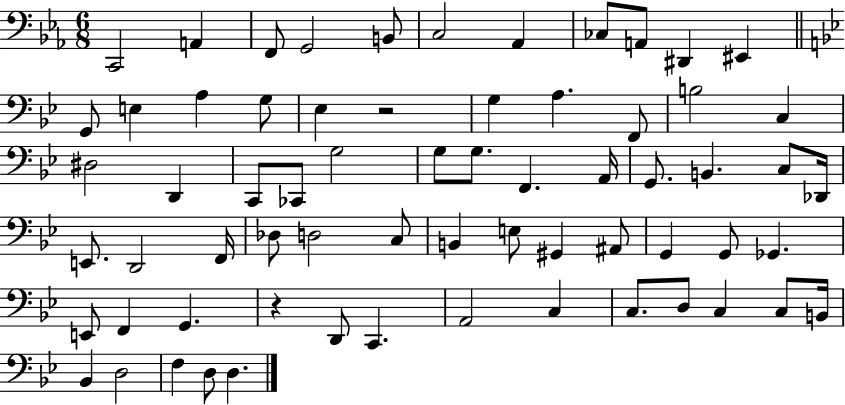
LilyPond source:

{
  \clef bass
  \numericTimeSignature
  \time 6/8
  \key ees \major
  c,2 a,4 | f,8 g,2 b,8 | c2 aes,4 | ces8 a,8 dis,4 eis,4 | \break \bar "||" \break \key g \minor g,8 e4 a4 g8 | ees4 r2 | g4 a4. f,8 | b2 c4 | \break dis2 d,4 | c,8 ces,8 g2 | g8 g8. f,4. a,16 | g,8. b,4. c8 des,16 | \break e,8. d,2 f,16 | des8 d2 c8 | b,4 e8 gis,4 ais,8 | g,4 g,8 ges,4. | \break e,8 f,4 g,4. | r4 d,8 c,4. | a,2 c4 | c8. d8 c4 c8 b,16 | \break bes,4 d2 | f4 d8 d4. | \bar "|."
}